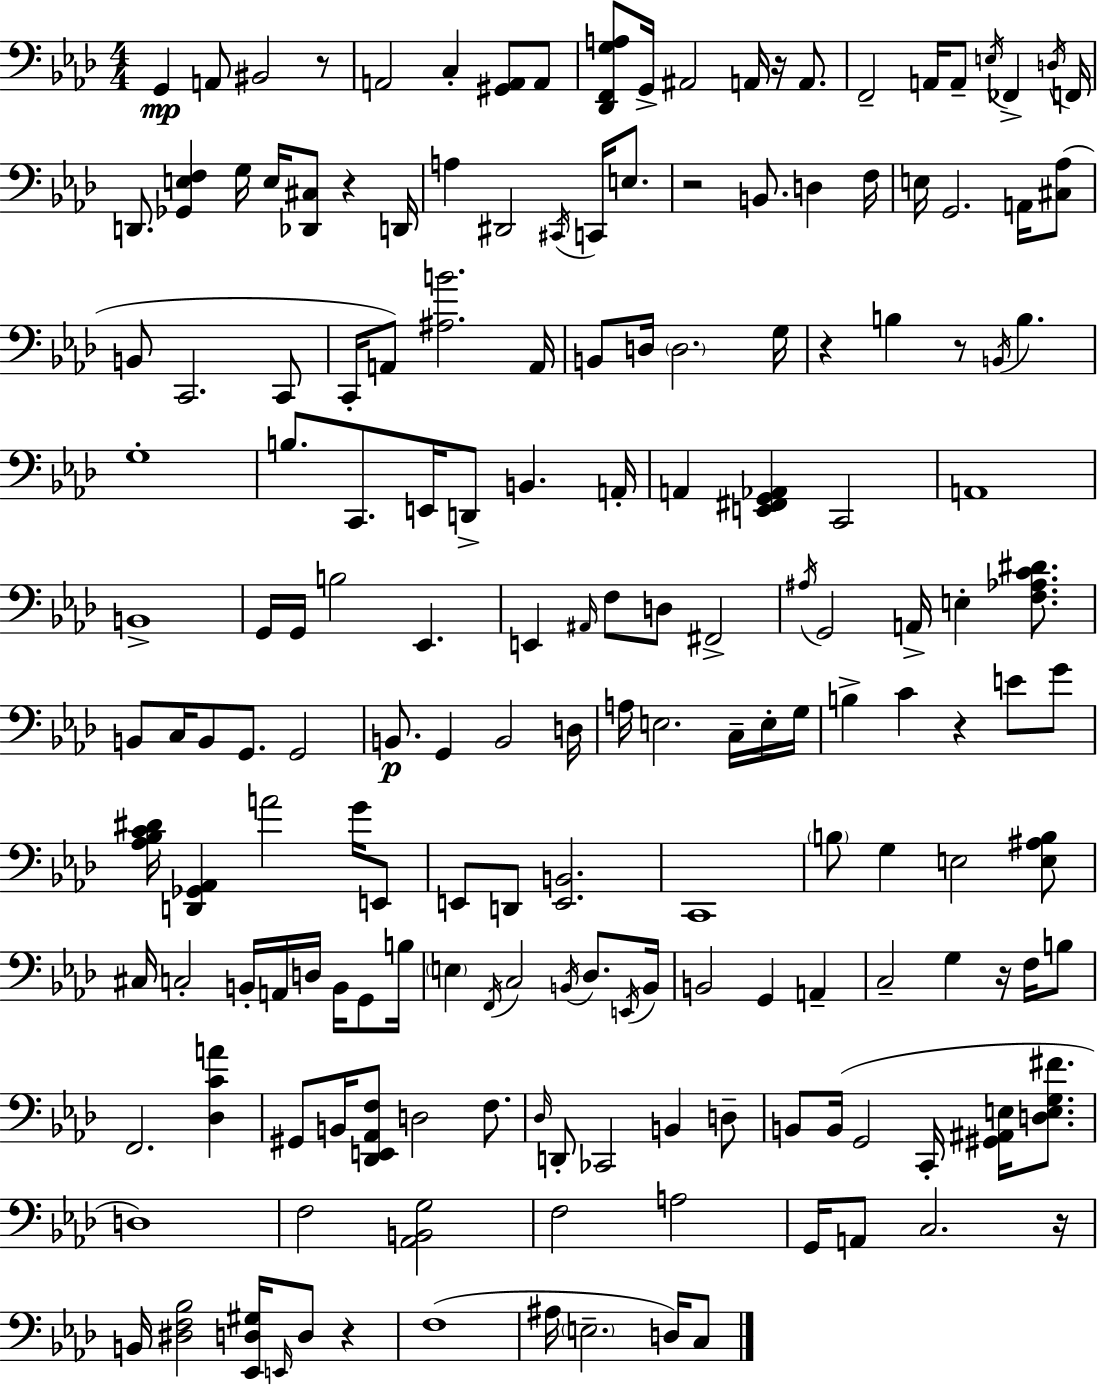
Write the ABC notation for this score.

X:1
T:
M:4/4
L:1/8
K:Fm clef=bass
!mp!G,,2 =A,, ^B,,4 z | =A,,4 .C,2 [^G,,=A,,] =A,, | [D,,F,,G,=A,] !accent!G,,/2 ^A,,4 =A,,/2 z/2 =A,,3/2 | !tenuto!F,,4 =A,,/2 !tenuto!=A,, {/=E,/2} !accent!_F,,2 {/=D,/2} =F,,/2 |
=D,,3/2 [_G,,=E,F,]2 =G,/2 =E,/2 [_D,,^C,] z2 =D,,/2 | =A,2 ^D,,4 {/^C,,/2} =C,,/2 =E,3/2 | z4 =B,,3/2 =D,2 F,/2 | =E,/2 G,,6 =A,,/2 ([^C,_A,] |
=B,, C,,6 C,, | .C,,/2 =A,,) [^A,=B]6 =A,,/2 | =B,, =D,/2 =D,6 G,/2 | z2 =B,2 z {/=B,,/2} =B,3 |
.G,8 | =B,3/2 C,,3/2 =E,,/2 !accent!=D,, =B,,3 .=A,,/2 | =A,,2 [=E,,^F,,G,,_A,,]2 C,,4 | =A,,8 |
!accent!=B,,8 | G,,/2 G,,/2 =B,4 E,,3 | =E,,2 {^A,,/2} F, =D, !accent!^F,,4 | {/^A,/2} G,,4 !accent!=A,,/2 .=E,2 [F,_A,C^D]3/2 |
=B,, C,/2 =B,, G,,3/2 G,,4 | !p!=B,,3/2 G,,2 =B,,4 =D,/2 | =A,/2 =E,6 !tenuto!C,/2 .=E,/2 G,/2 | !accent!=B,2 C2 z2 =E G |
[A,B,C^D]/2 [=D,,_G,,A,,]2 =A4 =G/2 =E,, | =E,, =D,, [=E,,=B,,]6 | C,,8 | =B, G,2 =E,4 [=E,^A,=B,] |
^C,/2 .=C,4 .=B,,/2 =A,,/2 =D,/2 =B,,/2 G,, =B,/2 | =E,2 {/F,,/2} C,4 {/=B,,/2} D,3/2 {/=E,,/2} =B,,/2 | =B,,4 G,,2 !tenuto!=A,,2 | !tenuto!C,4 G,2 z/2 F,/2 =B, |
F,,6 [D,C=A]2 | ^G,, =B,,/2 [D,,=E,,A,,F,] =D,4 F,3/2 | {D,/2} .=D,, _C,,4 =B,,2 !tenuto!=D, | =B,, (=B,,/2 G,,4 .C,,/2 [^G,,^A,,=E,]/2 [=D,=E,=G,^F]3/2 |
=D,8) | F,4 [A,,=B,,G,]4 | F,4 =A,4 | G,,/2 =A,, C,6 z/2 |
=B,,/2 [^D,F,_B,]4 [E,,=D,^G,]/2 {=E,,/2} =D, z2 | (F,8 | ^A,/2 !tenuto!=E,6 =D,/2) C, |]